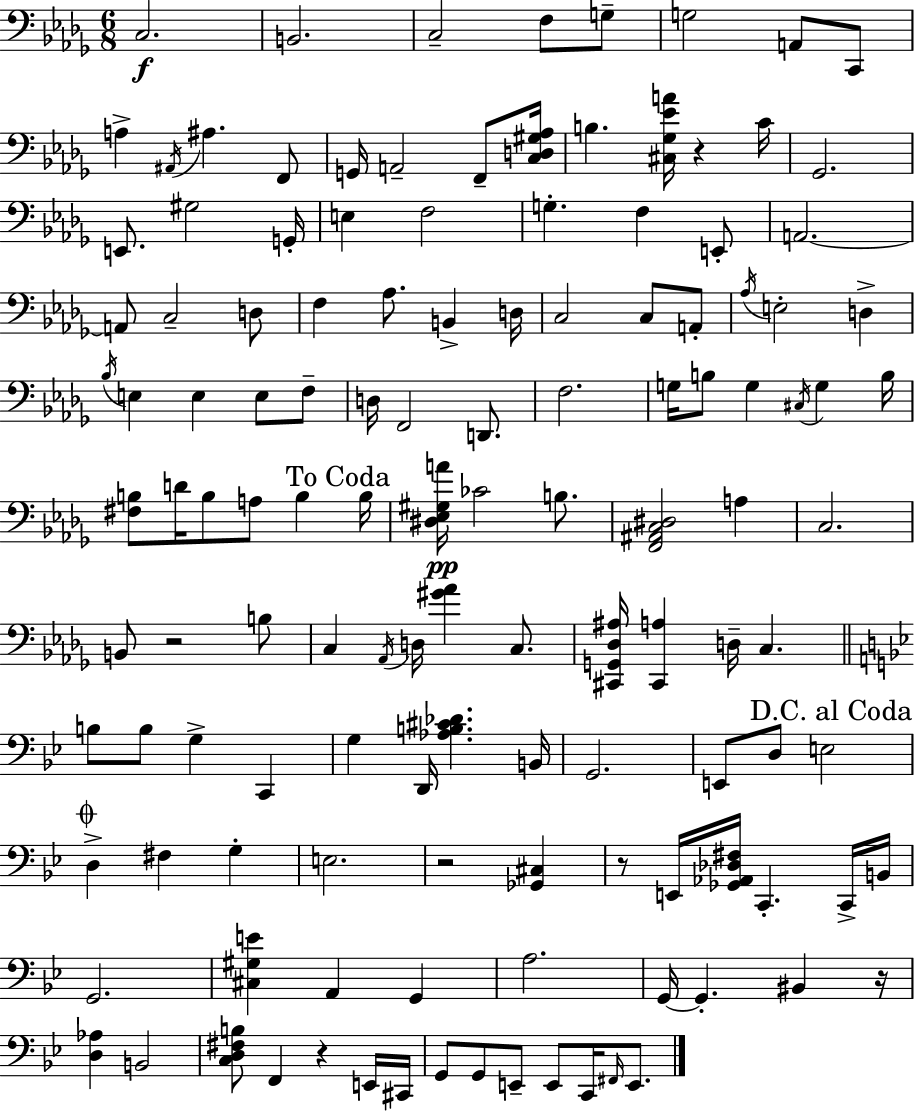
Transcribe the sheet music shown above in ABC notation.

X:1
T:
M:6/8
L:1/8
K:Bbm clef=bass
!f!C,6 | =B,,6 | !tenuto!C,4 F, !tenuto!=G, | =G,4 =A,, C,, |
!accent!=A,2 {/^A,,/2} ^A,3 F,, | =G,,/2 !tenuto!=A,,4 !tenuto!F,, [C,=D,^G,_A,]/2 | =B,3 [^C,G,E=A]/2 z2 =C/2 | G,,6 |
=E,,3/2 ^G,4 .=G,,/2 | =E,2 F,4 | .=G,3 F,2 .=E,, | =A,,6- |
=A,, !tenuto!C,4 =D, | F,2 A,3/2 !accent!=B,,2 =D,/2 | C,4 C, .=A,, | {/A,/2} .=E,4 !accent!=D,2 |
{/B,/2} =E,2 =E,2 =E, !tenuto!F, | =D,/2 F,,4 =D,,3/2 | F,6 | =G,/2 =B, =G,2 {/^C,/2} =G,2 =B,/2 |
[^F,=B,] =D/2 =B, =A, =B,2 =B,/2 "^To Coda"| !pp![^D,E,^G,=A]/2 _C4 =B,3/2 | [F,,^A,,C,^D,]4 =A,2 | C,6 |
=B,, z4 =B, | C,2 {/A,,/2} =D,/2 [^GA]2 C,3/2 | [^C,,=G,,D,^A,]/2 [^C,,=A,]2 !tenuto!=D,/2 =C,3 ||
K:Bb clef=bass
=B, =B, !accent!G,2 C,,2 | G,2 D,,/2 [_A,=B,^C_D]3 =B,,/2 | G,,6 | =E,, D, =E,4 "^D.C. al Coda"|
!coda!!accent!D,2 ^F,2 .G,2 | =E,6 | z4 [_G,,^C,]2 | z =E,,/2 [_G,,_A,,_D,^F,]/2 .C,,3 !accent!C,,/2 =B,,/2 |
G,,6 | [^C,^G,=E]2 A,,2 =G,,2 | A,6 | G,,/2- .G,,3 ^B,,2 z/2 |
[D,_A,]2 =B,,4 | [C,D,^F,=B,] =F,,2 z2 =E,,/2 ^C,,/2 | G,, G,, !tenuto!=E,, =E,, C,,/2 {^F,,/2} =E,,3/2 |]